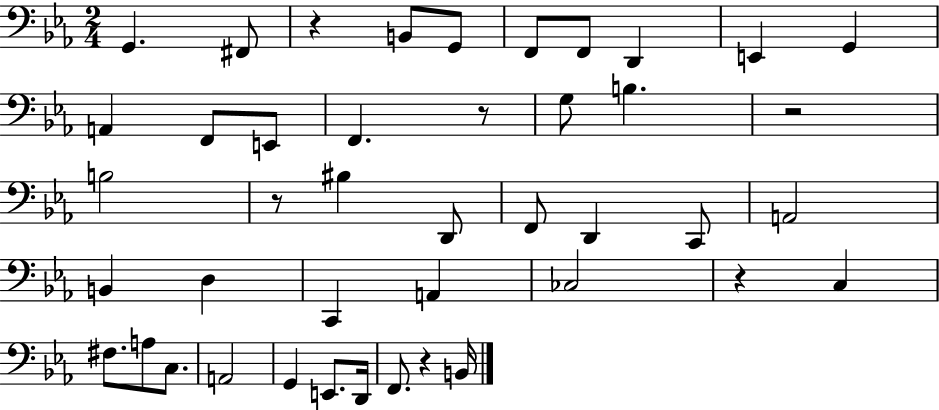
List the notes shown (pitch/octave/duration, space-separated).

G2/q. F#2/e R/q B2/e G2/e F2/e F2/e D2/q E2/q G2/q A2/q F2/e E2/e F2/q. R/e G3/e B3/q. R/h B3/h R/e B#3/q D2/e F2/e D2/q C2/e A2/h B2/q D3/q C2/q A2/q Cb3/h R/q C3/q F#3/e. A3/e C3/e. A2/h G2/q E2/e. D2/s F2/e. R/q B2/s